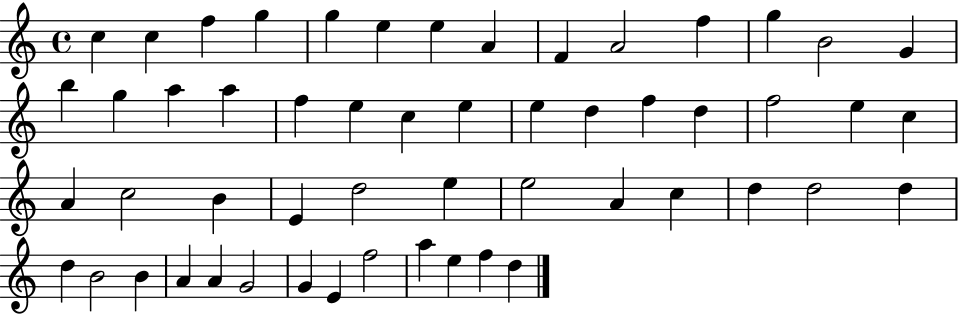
{
  \clef treble
  \time 4/4
  \defaultTimeSignature
  \key c \major
  c''4 c''4 f''4 g''4 | g''4 e''4 e''4 a'4 | f'4 a'2 f''4 | g''4 b'2 g'4 | \break b''4 g''4 a''4 a''4 | f''4 e''4 c''4 e''4 | e''4 d''4 f''4 d''4 | f''2 e''4 c''4 | \break a'4 c''2 b'4 | e'4 d''2 e''4 | e''2 a'4 c''4 | d''4 d''2 d''4 | \break d''4 b'2 b'4 | a'4 a'4 g'2 | g'4 e'4 f''2 | a''4 e''4 f''4 d''4 | \break \bar "|."
}